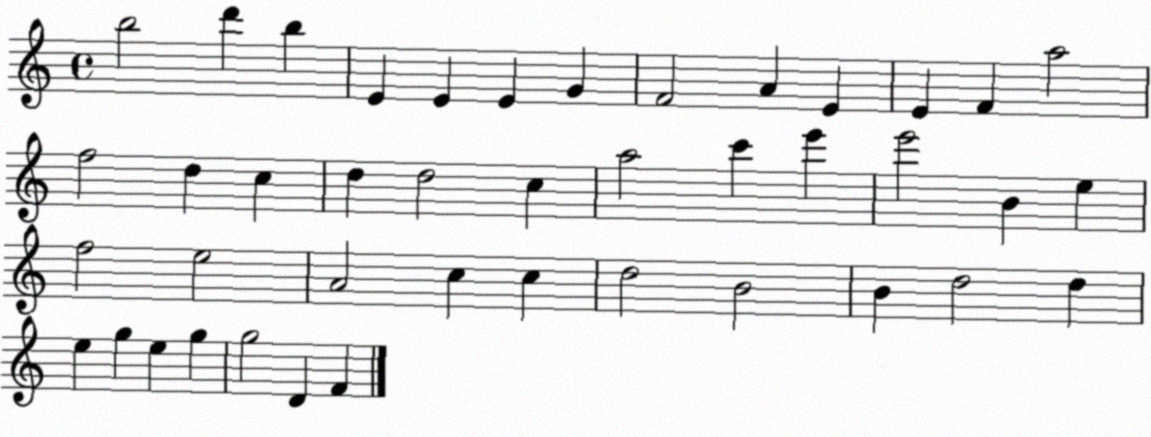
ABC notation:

X:1
T:
M:C
L:1/8
K:C
b4 d'2 b2 | E2 E2 E2 G2 | F4 A2 E2 | E2 F2 a4 |
f4 d2 c2 | d2 d4 c2 | a4 c'2 e'2 | e'4 B2 e2 |
f4 e4 | A4 c2 c2 | d4 B4 | B2 d4 d2 |
e2 g2 e2 g2 | g4 D2 F2 |]